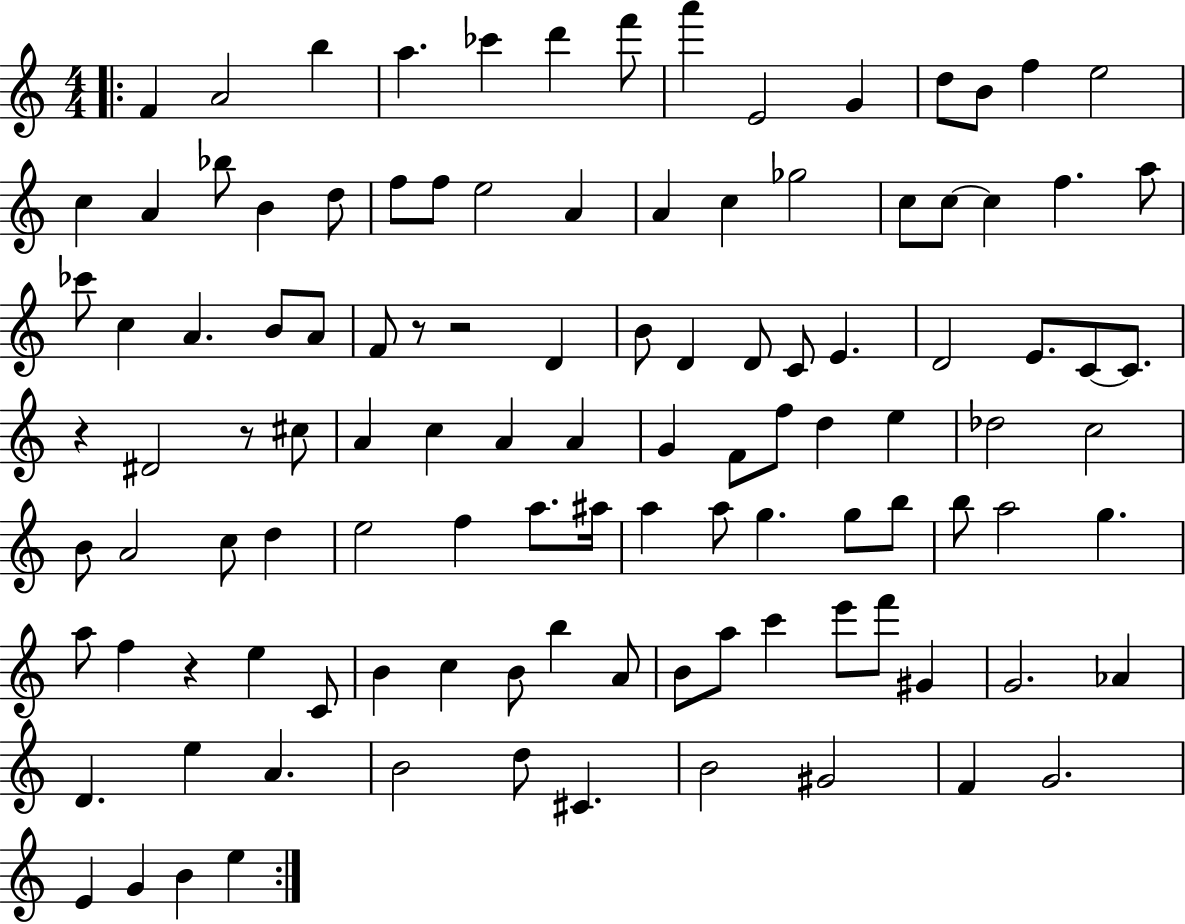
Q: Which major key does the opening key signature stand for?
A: C major